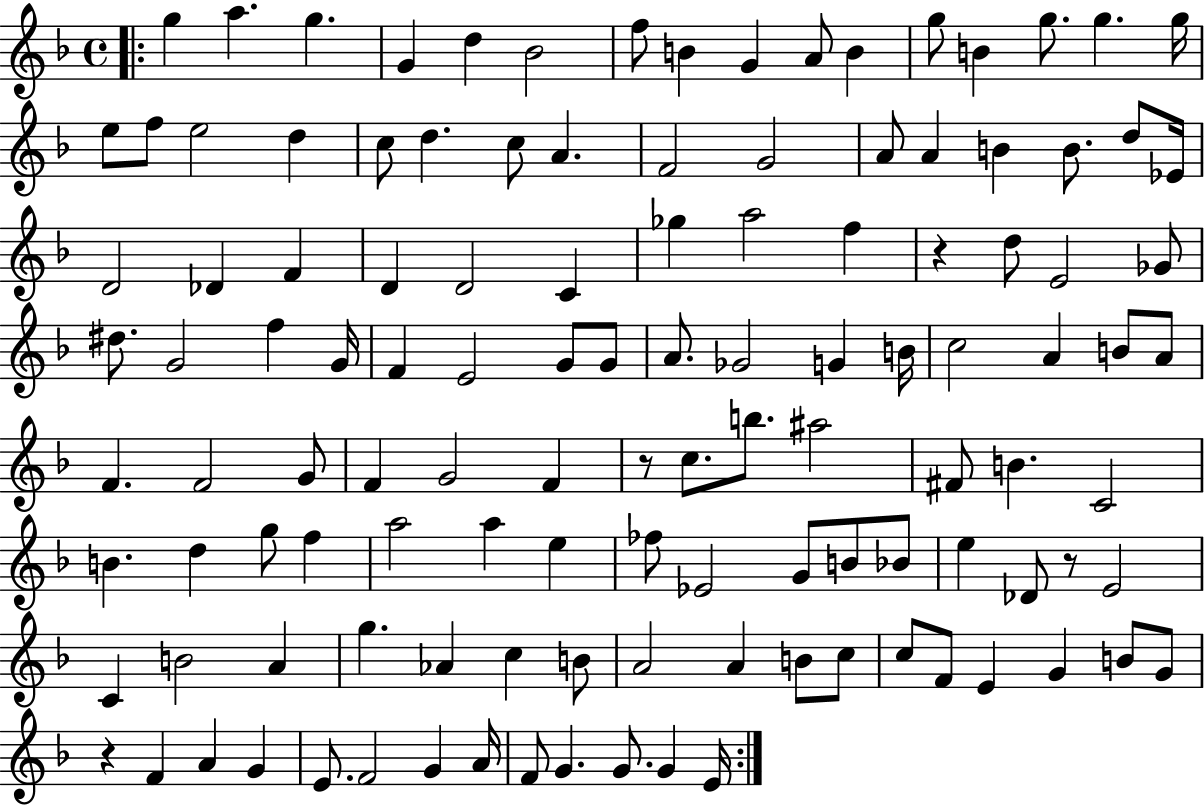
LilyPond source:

{
  \clef treble
  \time 4/4
  \defaultTimeSignature
  \key f \major
  \repeat volta 2 { \bar ".|:" g''4 a''4. g''4. | g'4 d''4 bes'2 | f''8 b'4 g'4 a'8 b'4 | g''8 b'4 g''8. g''4. g''16 | \break e''8 f''8 e''2 d''4 | c''8 d''4. c''8 a'4. | f'2 g'2 | a'8 a'4 b'4 b'8. d''8 ees'16 | \break d'2 des'4 f'4 | d'4 d'2 c'4 | ges''4 a''2 f''4 | r4 d''8 e'2 ges'8 | \break dis''8. g'2 f''4 g'16 | f'4 e'2 g'8 g'8 | a'8. ges'2 g'4 b'16 | c''2 a'4 b'8 a'8 | \break f'4. f'2 g'8 | f'4 g'2 f'4 | r8 c''8. b''8. ais''2 | fis'8 b'4. c'2 | \break b'4. d''4 g''8 f''4 | a''2 a''4 e''4 | fes''8 ees'2 g'8 b'8 bes'8 | e''4 des'8 r8 e'2 | \break c'4 b'2 a'4 | g''4. aes'4 c''4 b'8 | a'2 a'4 b'8 c''8 | c''8 f'8 e'4 g'4 b'8 g'8 | \break r4 f'4 a'4 g'4 | e'8. f'2 g'4 a'16 | f'8 g'4. g'8. g'4 e'16 | }
}